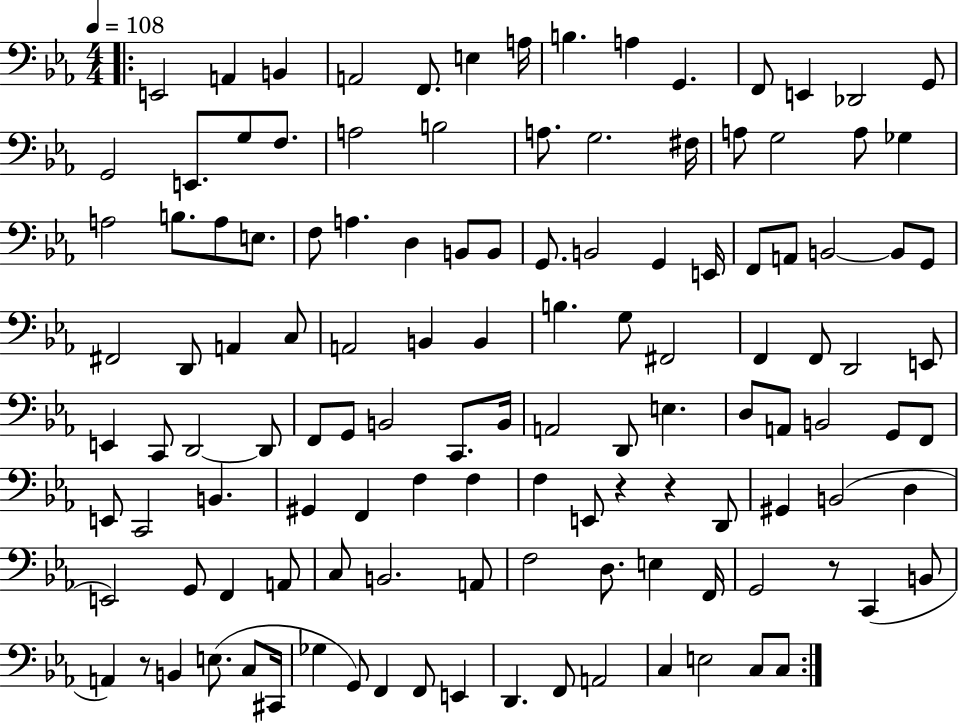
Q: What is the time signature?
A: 4/4